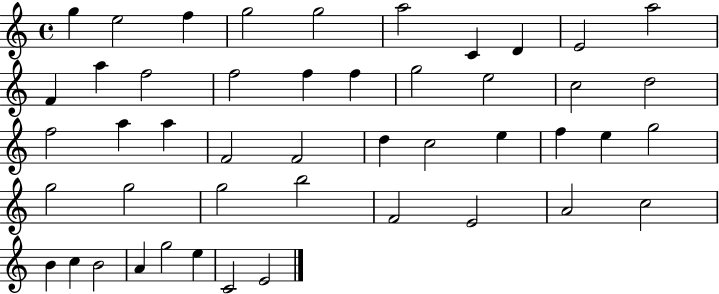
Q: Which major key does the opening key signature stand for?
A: C major